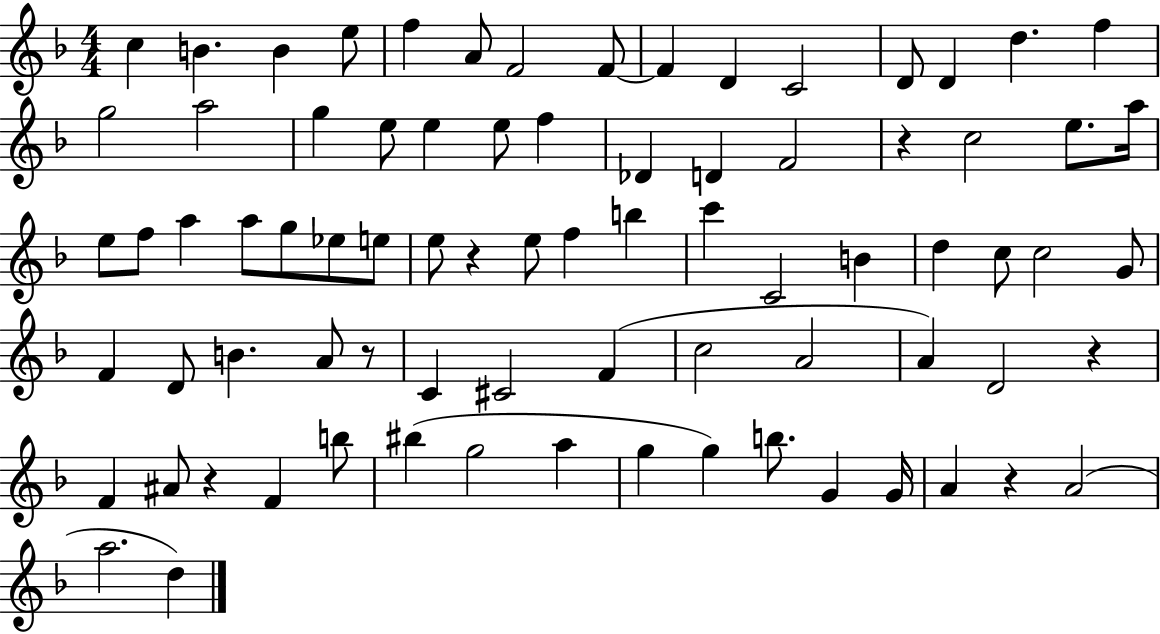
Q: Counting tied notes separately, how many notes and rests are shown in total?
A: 79